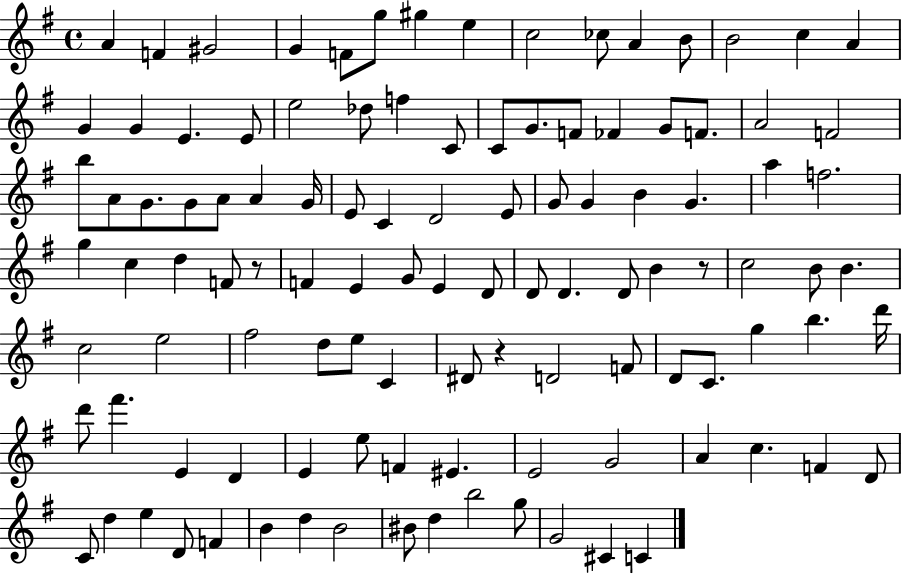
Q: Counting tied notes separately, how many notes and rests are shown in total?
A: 110